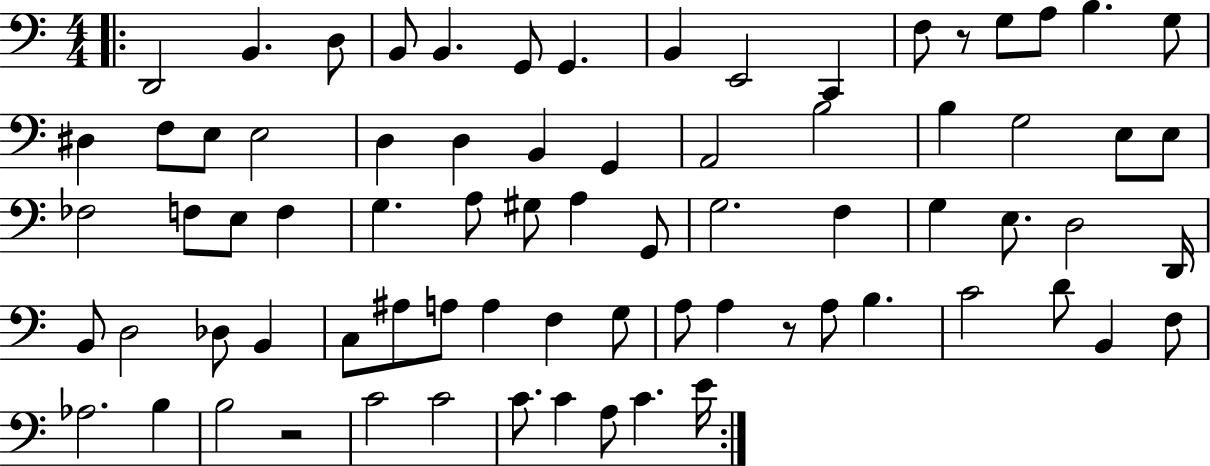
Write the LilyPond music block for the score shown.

{
  \clef bass
  \numericTimeSignature
  \time 4/4
  \key c \major
  \repeat volta 2 { \bar ".|:" d,2 b,4. d8 | b,8 b,4. g,8 g,4. | b,4 e,2 c,4 | f8 r8 g8 a8 b4. g8 | \break dis4 f8 e8 e2 | d4 d4 b,4 g,4 | a,2 b2 | b4 g2 e8 e8 | \break fes2 f8 e8 f4 | g4. a8 gis8 a4 g,8 | g2. f4 | g4 e8. d2 d,16 | \break b,8 d2 des8 b,4 | c8 ais8 a8 a4 f4 g8 | a8 a4 r8 a8 b4. | c'2 d'8 b,4 f8 | \break aes2. b4 | b2 r2 | c'2 c'2 | c'8. c'4 a8 c'4. e'16 | \break }
}